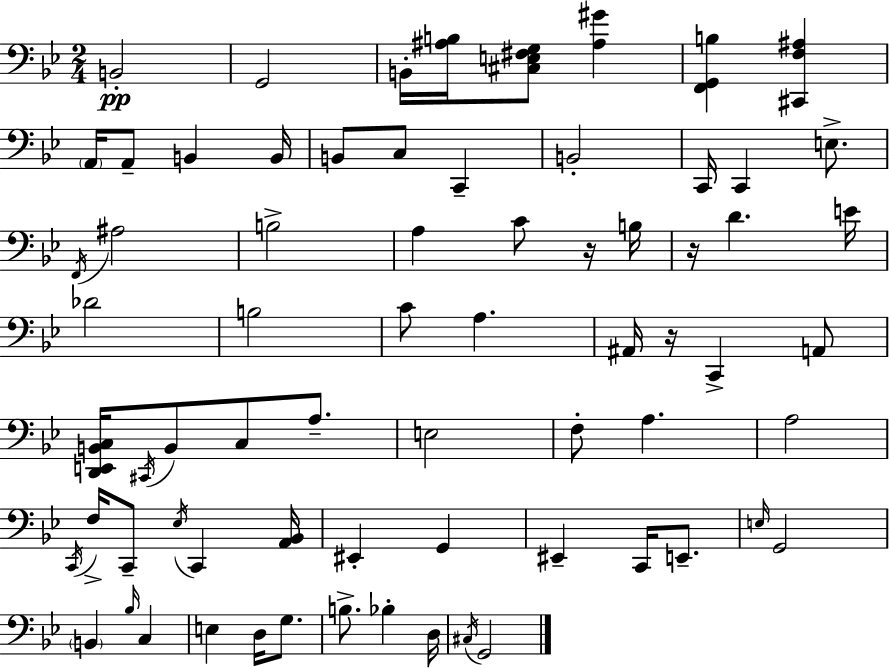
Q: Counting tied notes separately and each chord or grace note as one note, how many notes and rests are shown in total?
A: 70